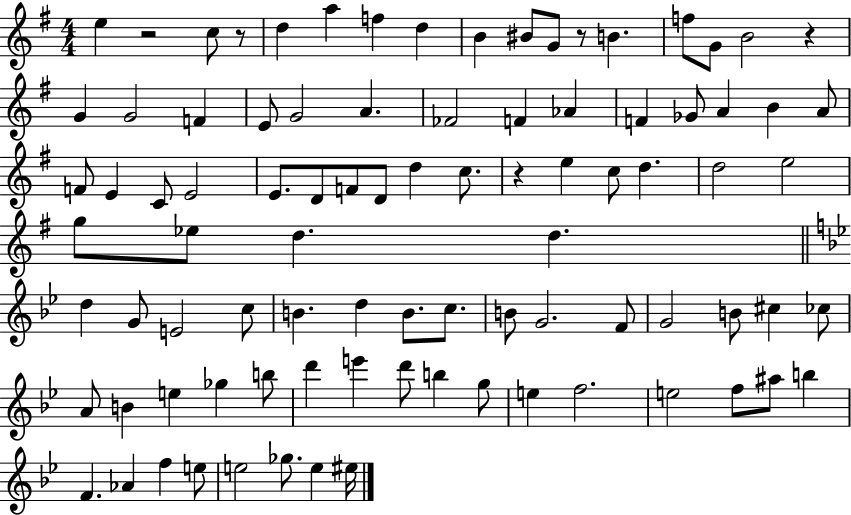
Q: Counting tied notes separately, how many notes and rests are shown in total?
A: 90